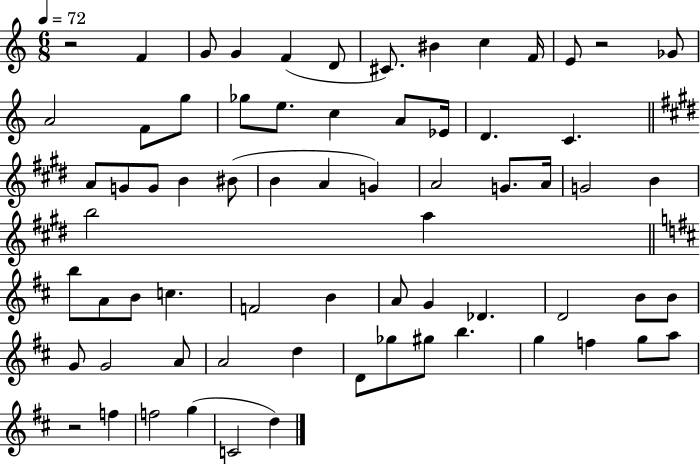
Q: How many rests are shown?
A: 3